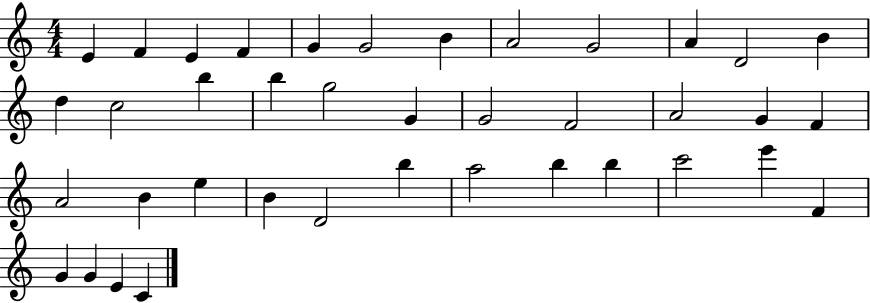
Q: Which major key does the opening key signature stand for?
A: C major